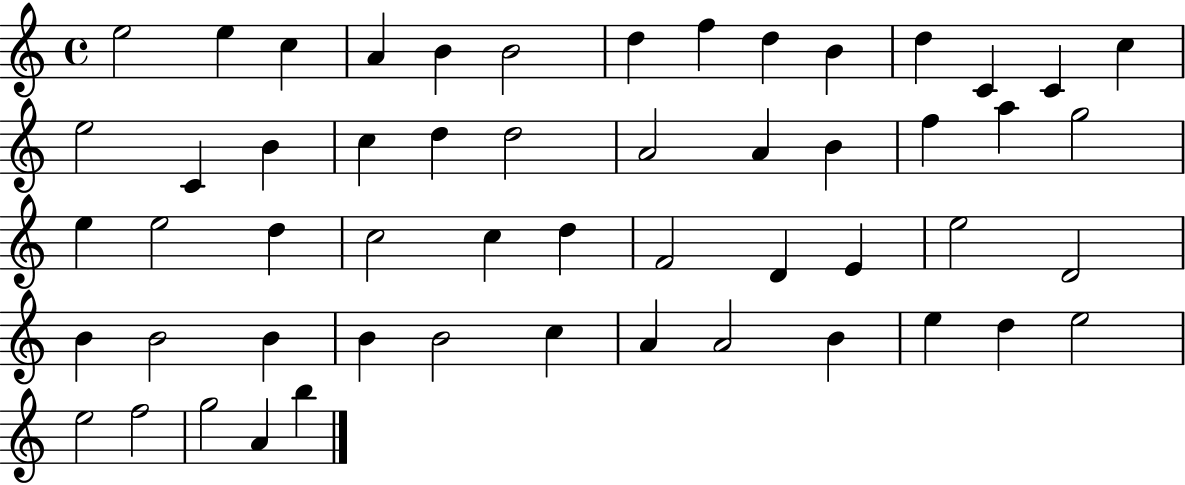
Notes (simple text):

E5/h E5/q C5/q A4/q B4/q B4/h D5/q F5/q D5/q B4/q D5/q C4/q C4/q C5/q E5/h C4/q B4/q C5/q D5/q D5/h A4/h A4/q B4/q F5/q A5/q G5/h E5/q E5/h D5/q C5/h C5/q D5/q F4/h D4/q E4/q E5/h D4/h B4/q B4/h B4/q B4/q B4/h C5/q A4/q A4/h B4/q E5/q D5/q E5/h E5/h F5/h G5/h A4/q B5/q